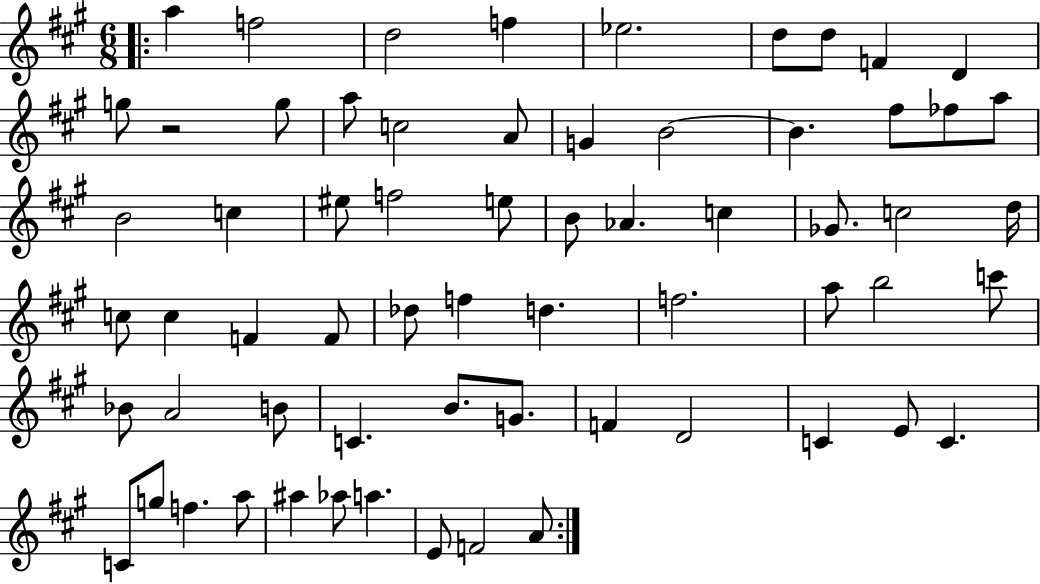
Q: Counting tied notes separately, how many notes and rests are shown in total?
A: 64